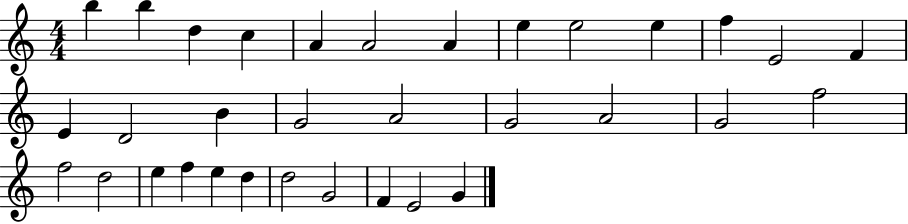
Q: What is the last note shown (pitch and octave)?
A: G4